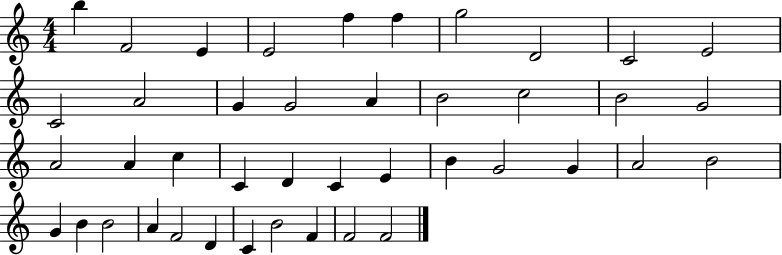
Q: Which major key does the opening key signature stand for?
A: C major